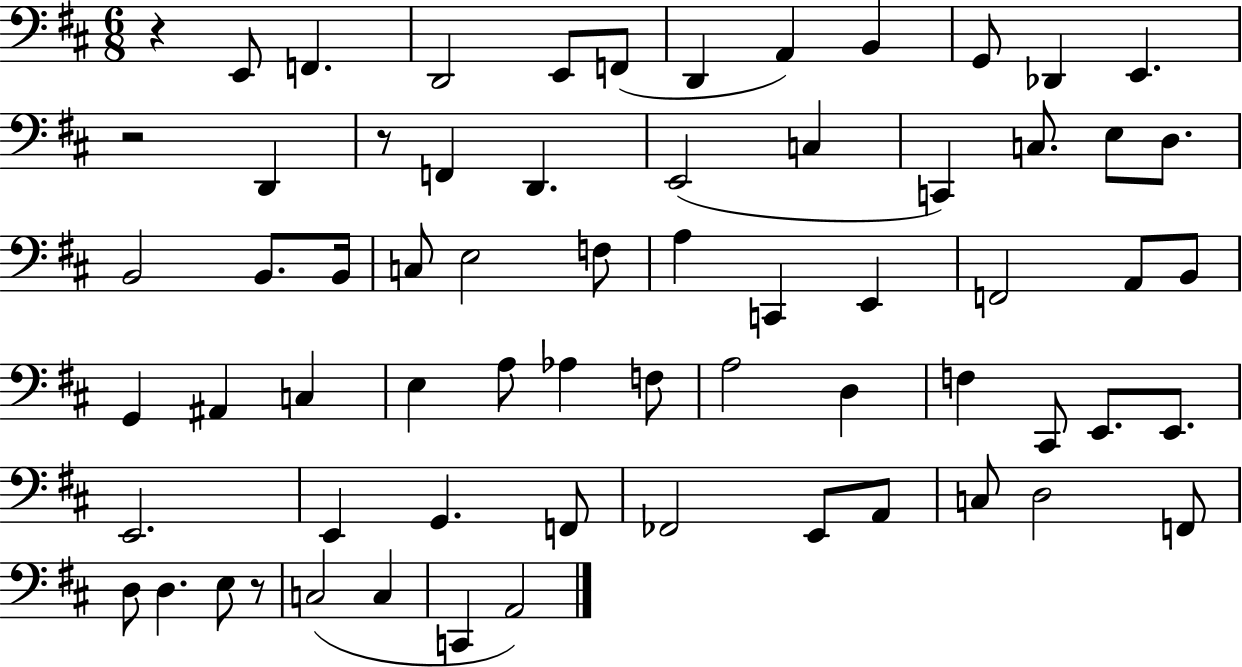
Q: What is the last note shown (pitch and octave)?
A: A2